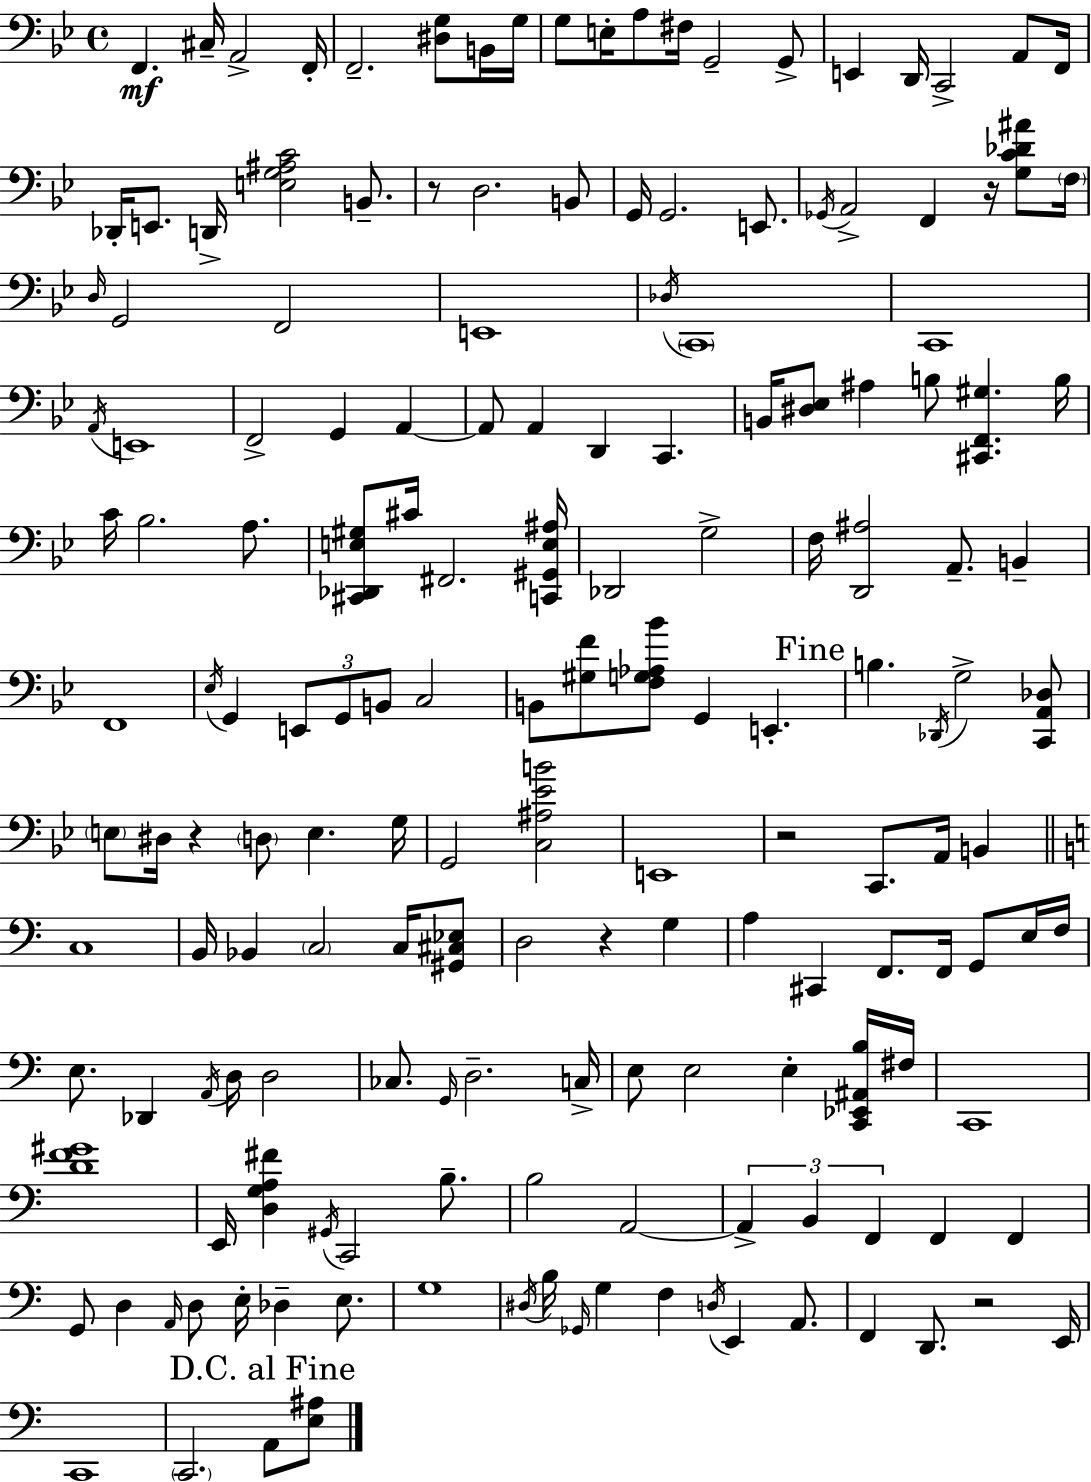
X:1
T:
M:C
L:1/8
K:Bb clef=bass
!mf!F,,3 !tenuto!^C,/2 !accent!A,,4 .F,,/2 | !tenuto!F,,6 [^D,G,] =B,,/2 G,/2 | G, .=E,/2 A, ^F,/2 !tenuto!G,,4 !accent!G,, | =E,,2 D,,/2 !accent!C,,4 A,, F,,/2 |
._D,,/2 =E,,3/2 !accent!=D,,/2 [=E,G,^A,C]4 !tenuto!=B,,3/2 | z D,6 =B,, | G,,/2 G,,6 =E,,3/2 | {/_G,,/2} !accent!A,,4 F,,2 z/2 [=G,C_D^A] F,/2 |
{D,/2} G,,4 F,,4 | =E,,8 | {/_D,/2} C,,8 | C,,8 |
{/A,,/2} =E,,8 | !accent!F,,4 G,,2 A,,2- | A,, A,,2 D,,2 C,,3 | =B,,/2 [^D,E,] ^A,2 =B, [^C,,F,,^G,]3 =B,/2 |
C/2 B,6 A,3/2 | [^C,,_D,,=E,^G,] ^C/2 ^F,,6 [=C,,^G,,=E,^A,]/2 | _D,,4 !accent!G,4 | F,/2 [D,,^A,]4 !tenuto!=A,,3/2 !tenuto!=B,,2 |
F,,8 | {/E,/2} G,,2 (3=E,, G,, =B,, C,4 | =B,, [^G,F] [F,=G,_A,_B] =G,,2 .=E,,3 "^Fine"| =B,3 {/_D,,/2} !accent!G,4 [C,,A,,_D,] |
=E, ^D,/2 z2 =D, =E,3 G,/2 | G,,4 [C,^A,E=B]4 | =E,,8 | z4 C,,3/2 A,,/2 =B,,2 ||
K:C clef=bass
C,8 | B,,/2 _B,,2 C,4 C,/2 [^G,,^C,_E,] | D,4 z2 G,2 | A,2 ^C,,2 F,,3/2 F,,/2 G,, E,/2 F,/2 |
E,3/2 _D,,2 {/A,,/2} =D,/2 =D,4 | _C,3/2 {G,,/2} !tenuto!D,6 !accent!=C,/2 | E, E,4 .E,2 [C,,_E,,^A,,B,]/2 ^F,/2 | C,,8 |
[DF^G]8 | E,,/2 [D,G,A,^F]2 {/^G,,/2} C,,4 !tenuto!B,3/2 | B,4 A,,4- | (3!accent!A,,2 B,,2 F,,2 F,,2 F,,2 |
G,, D,2 {A,,/2} D, .E,/2 !tenuto!_D,2 E,3/2 | G,8 | {/^D,/2} B,/2 {_G,,/2} =G,2 F,2 {/=D,/2} E,,2 A,,3/2 | F,,2 D,,3/2 z4 E,,/2 |
C,,8 | C,,6 A,, [E,^A,] "^D.C. al Fine"|]